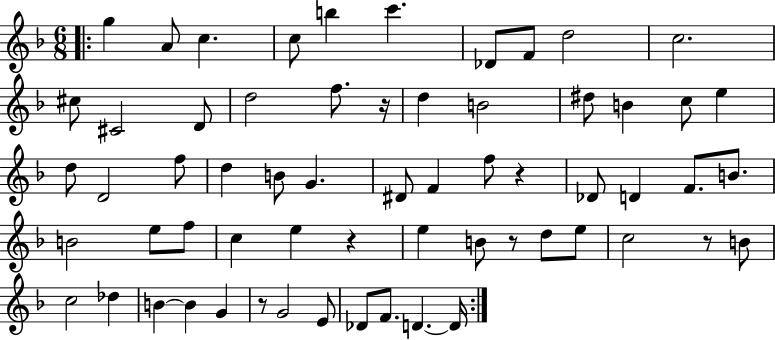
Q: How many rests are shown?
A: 6